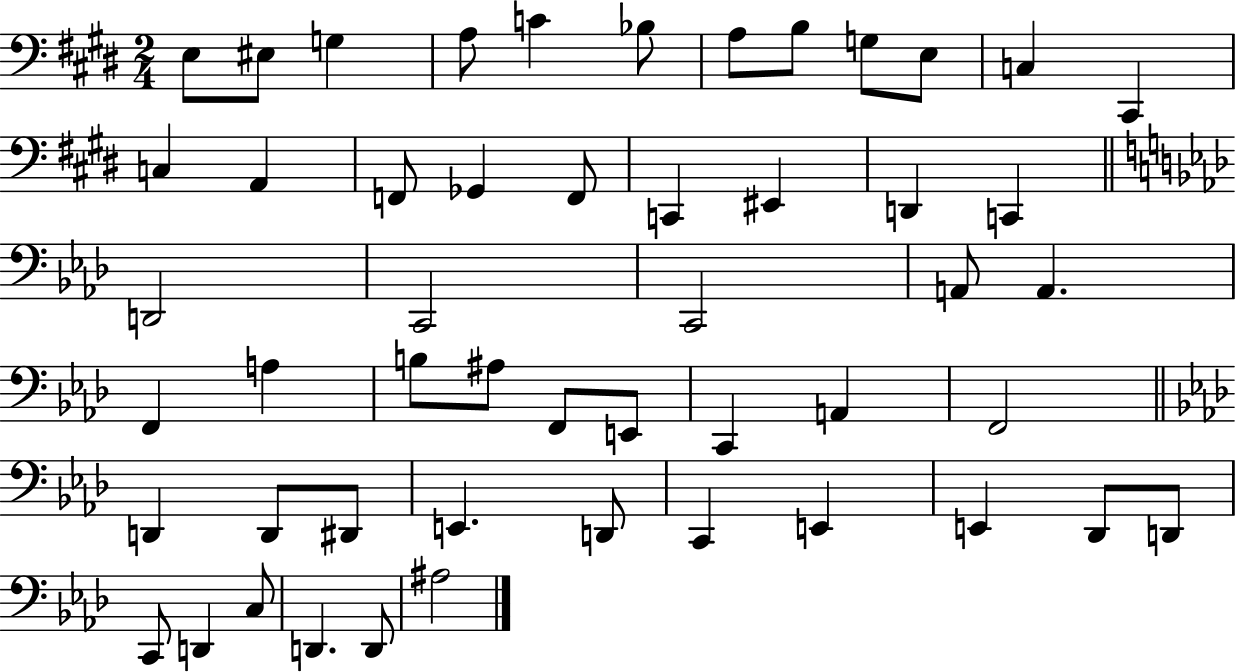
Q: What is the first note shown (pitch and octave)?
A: E3